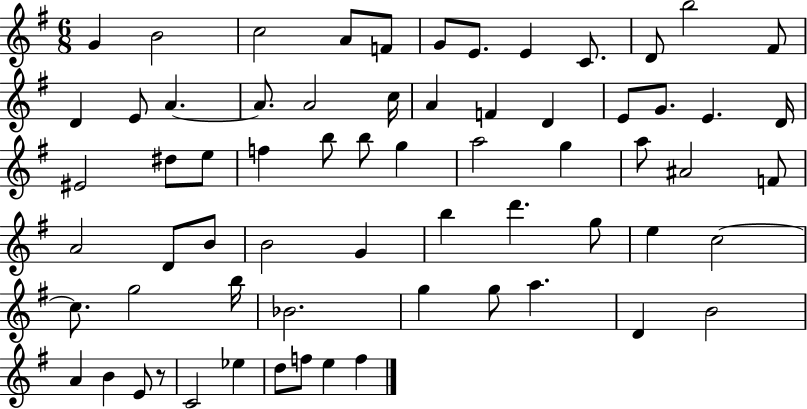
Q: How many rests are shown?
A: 1